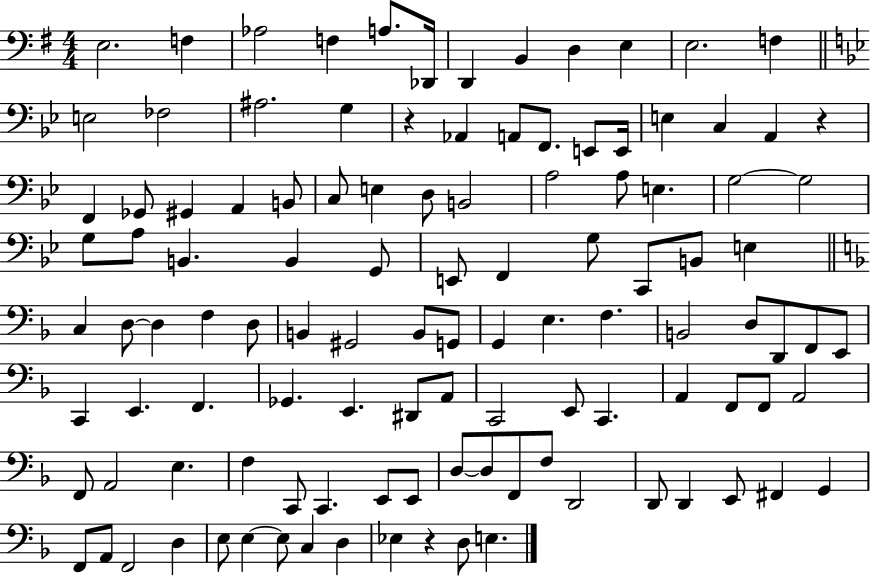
E3/h. F3/q Ab3/h F3/q A3/e. Db2/s D2/q B2/q D3/q E3/q E3/h. F3/q E3/h Fb3/h A#3/h. G3/q R/q Ab2/q A2/e F2/e. E2/e E2/s E3/q C3/q A2/q R/q F2/q Gb2/e G#2/q A2/q B2/e C3/e E3/q D3/e B2/h A3/h A3/e E3/q. G3/h G3/h G3/e A3/e B2/q. B2/q G2/e E2/e F2/q G3/e C2/e B2/e E3/q C3/q D3/e D3/q F3/q D3/e B2/q G#2/h B2/e G2/e G2/q E3/q. F3/q. B2/h D3/e D2/e F2/e E2/e C2/q E2/q. F2/q. Gb2/q. E2/q. D#2/e A2/e C2/h E2/e C2/q. A2/q F2/e F2/e A2/h F2/e A2/h E3/q. F3/q C2/e C2/q. E2/e E2/e D3/e D3/e F2/e F3/e D2/h D2/e D2/q E2/e F#2/q G2/q F2/e A2/e F2/h D3/q E3/e E3/q E3/e C3/q D3/q Eb3/q R/q D3/e E3/q.